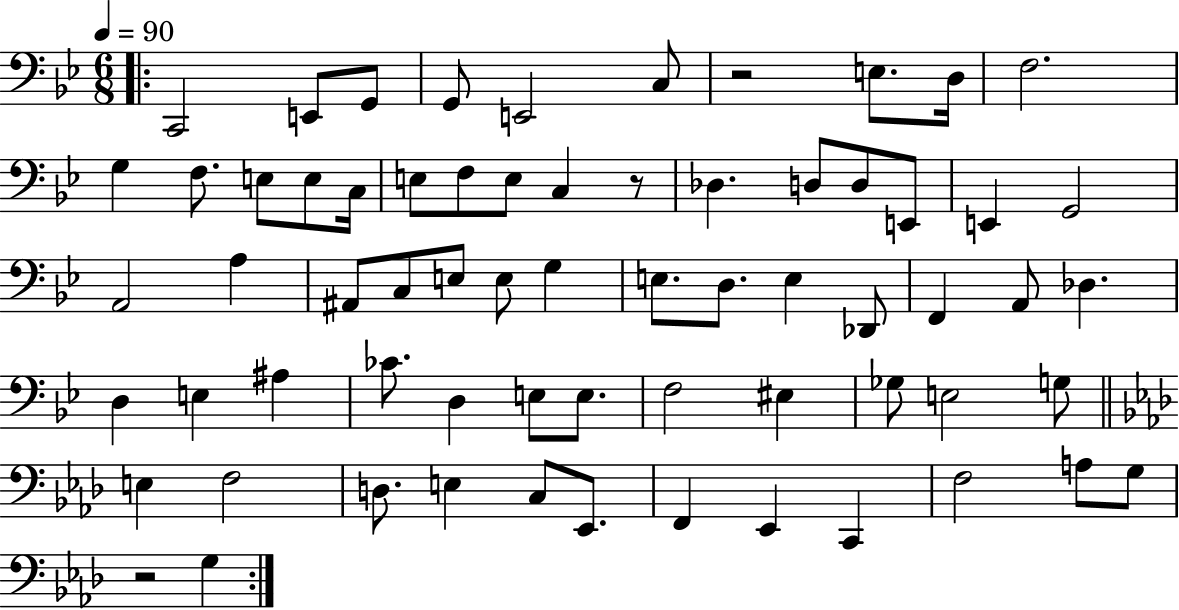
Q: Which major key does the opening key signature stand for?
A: Bb major